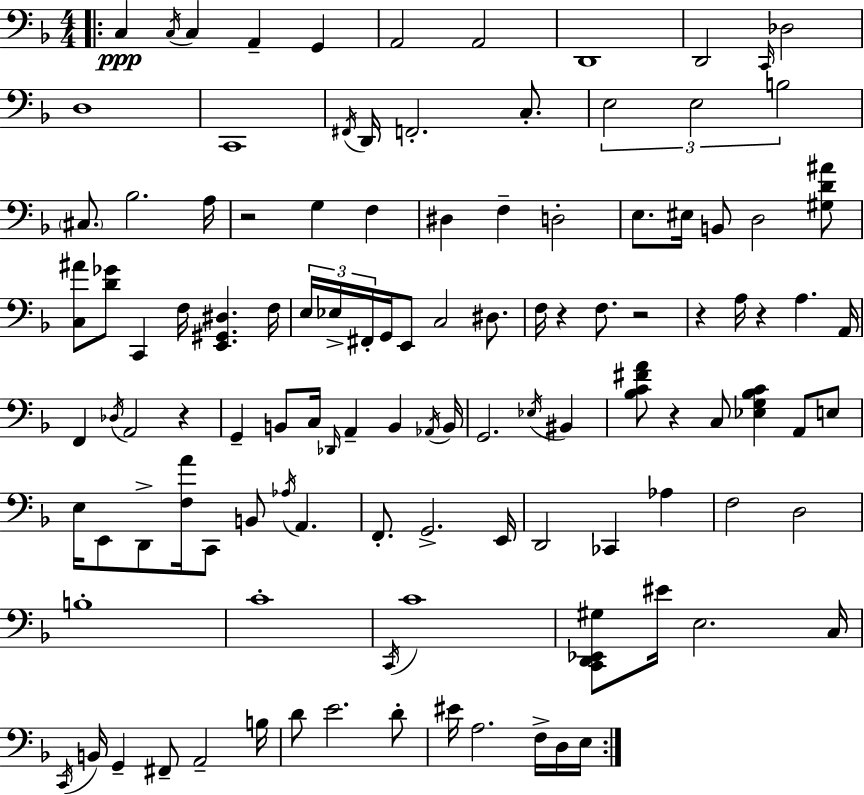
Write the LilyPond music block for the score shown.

{
  \clef bass
  \numericTimeSignature
  \time 4/4
  \key d \minor
  \repeat volta 2 { \bar ".|:" c4\ppp \acciaccatura { c16 } c4 a,4-- g,4 | a,2 a,2 | d,1 | d,2 \grace { c,16 } des2 | \break d1 | c,1 | \acciaccatura { fis,16 } d,16 f,2.-. c8.-. | \tuplet 3/2 { e2 e2 b2 } | \break \parenthesize cis8. bes2. a16 | r2 g4 f4 | dis4 f4-- d2-. | e8. eis16 b,8 d2 <gis d' ais'>8 | \break <c ais'>8 <d' ges'>8 c,4 f16 <e, gis, dis>4. f16 | \tuplet 3/2 { e16 ees16-> fis,16-. } g,16 e,8 c2 dis8. | f16 r4 f8. r2 | r4 a16 r4 a4. a,16 | \break f,4 \acciaccatura { des16 } a,2 r4 | g,4-- b,8 c16 \grace { des,16 } a,4-- b,4 \acciaccatura { aes,16 } b,16 | g,2. \acciaccatura { ees16 } bis,4 | <bes c' fis' a'>8 r4 c8 <ees g bes c'>4 a,8 e8 | \break e16 e,8 d,8-> <f a'>16 c,8 b,8 \acciaccatura { aes16 } a,4. | f,8.-. g,2.-> e,16 | d,2 ces,4 aes4 | f2 d2 | \break b1-. | c'1-. | \acciaccatura { c,16 } c'1 | <c, d, ees, gis>8 eis'16 e2. c16 | \break \acciaccatura { c,16 } b,16 g,4-- fis,8-- a,2-- b16 | d'8 e'2. d'8-. | eis'16 a2. f16-> d16 e16 | }
}